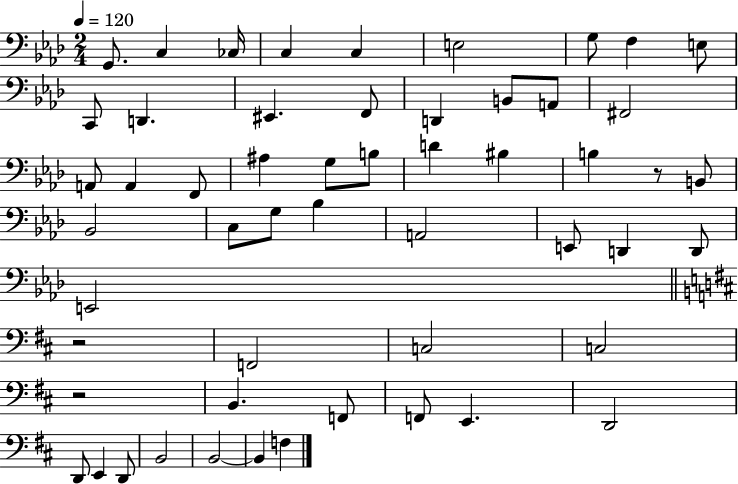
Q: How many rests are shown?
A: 3